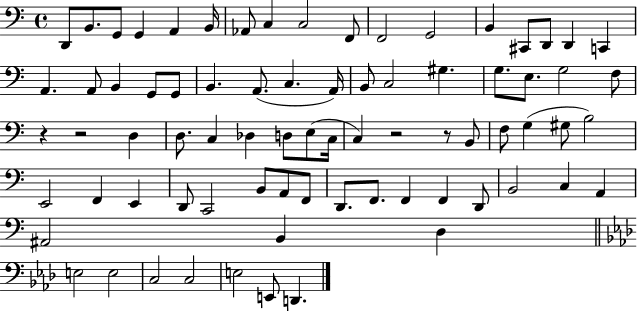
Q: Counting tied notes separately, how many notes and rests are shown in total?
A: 76